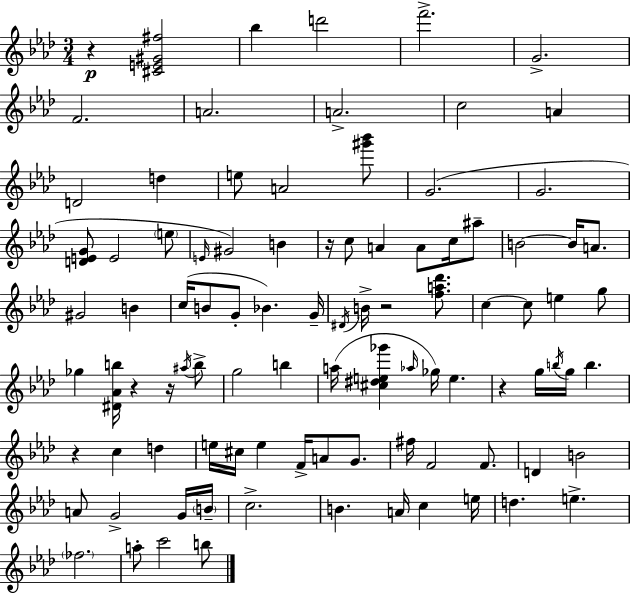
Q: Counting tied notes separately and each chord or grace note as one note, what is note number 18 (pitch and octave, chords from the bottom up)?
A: [D4,E4,G4]